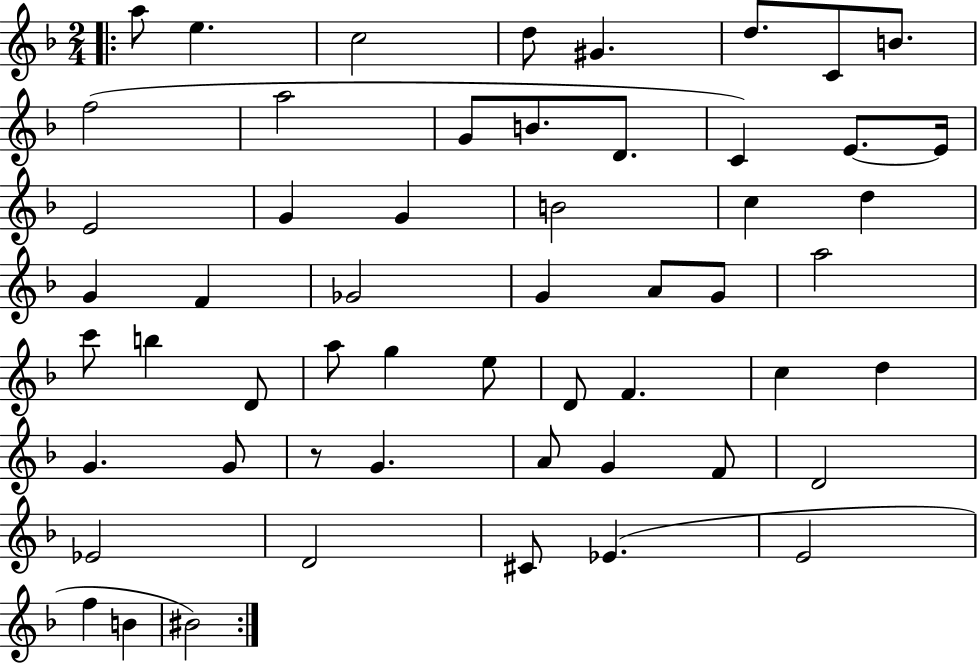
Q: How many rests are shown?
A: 1